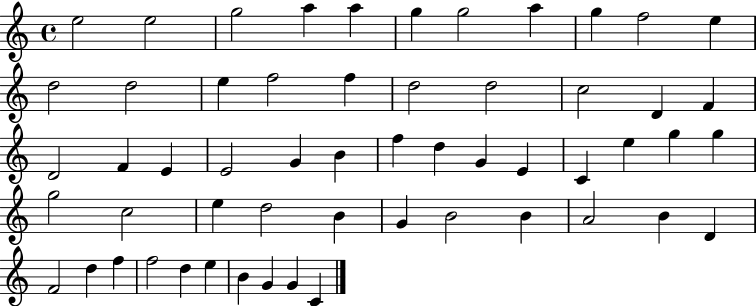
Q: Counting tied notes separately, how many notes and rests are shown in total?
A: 56